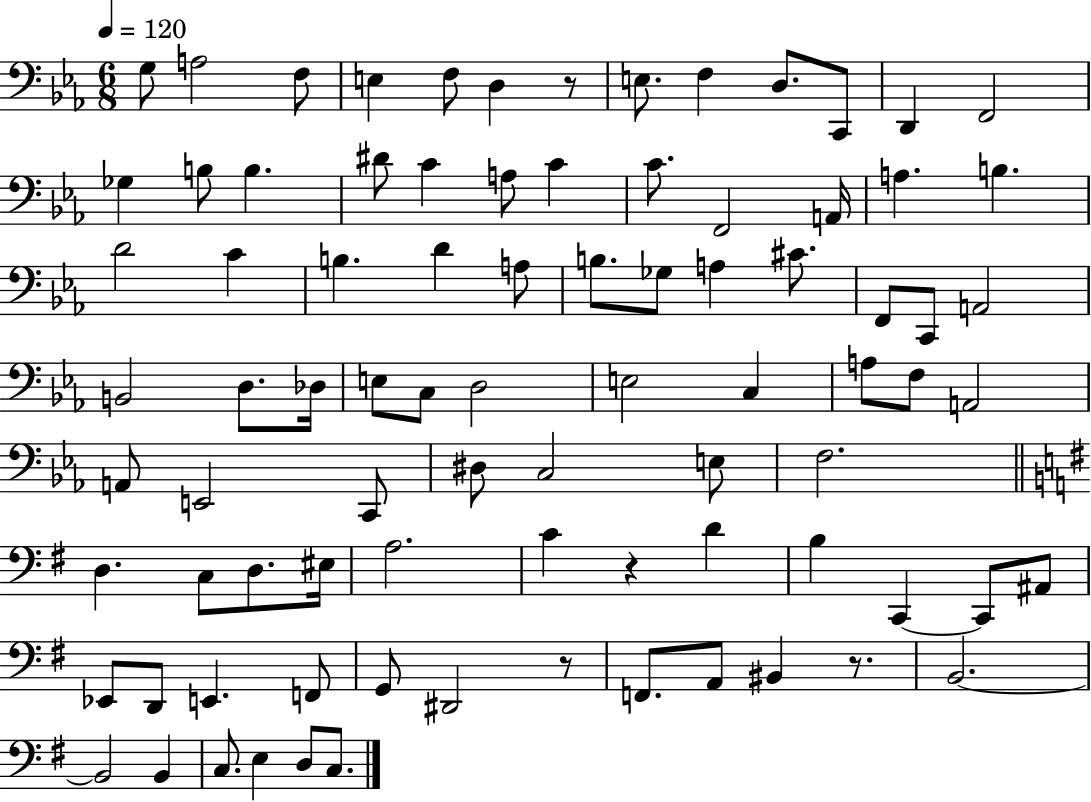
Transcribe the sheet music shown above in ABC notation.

X:1
T:
M:6/8
L:1/8
Q:1/4=120
K:Eb clef=bass
G, =A,4 F, | =E,2 F, D,2 z | =E,3/2 F,2 D,3/2 C,, | D,,2 F,,4 |
_G,2 =B, =B,3 | ^D C2 =A, C2 | C3/2 F,,4 =A,,/2 | =A,3 =B,3 |
D4 C2 | =B,3 D2 =A, | =B,3/2 _G, =A,2 ^C3/2 | F,, C,, =A,,4 |
=B,,4 D,3/2 _D,/2 | =E, C, D,4 | =E,4 C,2 | =A, F, =A,,4 |
=A,, =E,,4 C,, | ^D, C,4 =E, | F,6 ||
K:G clef=bass
D,3 C, D,3/2 ^E,/2 | A,6 | C2 z2 D2 | B,2 C,,2- C,, ^A,, |
_E,, D,, =E,,3 =F,, | G,, ^D,,4 z | =F,,3/2 A,, ^B,,2 z3/2 | B,,6- |
B,,4 B,,2 | C,3/2 E,2 D, C,3/2 |]